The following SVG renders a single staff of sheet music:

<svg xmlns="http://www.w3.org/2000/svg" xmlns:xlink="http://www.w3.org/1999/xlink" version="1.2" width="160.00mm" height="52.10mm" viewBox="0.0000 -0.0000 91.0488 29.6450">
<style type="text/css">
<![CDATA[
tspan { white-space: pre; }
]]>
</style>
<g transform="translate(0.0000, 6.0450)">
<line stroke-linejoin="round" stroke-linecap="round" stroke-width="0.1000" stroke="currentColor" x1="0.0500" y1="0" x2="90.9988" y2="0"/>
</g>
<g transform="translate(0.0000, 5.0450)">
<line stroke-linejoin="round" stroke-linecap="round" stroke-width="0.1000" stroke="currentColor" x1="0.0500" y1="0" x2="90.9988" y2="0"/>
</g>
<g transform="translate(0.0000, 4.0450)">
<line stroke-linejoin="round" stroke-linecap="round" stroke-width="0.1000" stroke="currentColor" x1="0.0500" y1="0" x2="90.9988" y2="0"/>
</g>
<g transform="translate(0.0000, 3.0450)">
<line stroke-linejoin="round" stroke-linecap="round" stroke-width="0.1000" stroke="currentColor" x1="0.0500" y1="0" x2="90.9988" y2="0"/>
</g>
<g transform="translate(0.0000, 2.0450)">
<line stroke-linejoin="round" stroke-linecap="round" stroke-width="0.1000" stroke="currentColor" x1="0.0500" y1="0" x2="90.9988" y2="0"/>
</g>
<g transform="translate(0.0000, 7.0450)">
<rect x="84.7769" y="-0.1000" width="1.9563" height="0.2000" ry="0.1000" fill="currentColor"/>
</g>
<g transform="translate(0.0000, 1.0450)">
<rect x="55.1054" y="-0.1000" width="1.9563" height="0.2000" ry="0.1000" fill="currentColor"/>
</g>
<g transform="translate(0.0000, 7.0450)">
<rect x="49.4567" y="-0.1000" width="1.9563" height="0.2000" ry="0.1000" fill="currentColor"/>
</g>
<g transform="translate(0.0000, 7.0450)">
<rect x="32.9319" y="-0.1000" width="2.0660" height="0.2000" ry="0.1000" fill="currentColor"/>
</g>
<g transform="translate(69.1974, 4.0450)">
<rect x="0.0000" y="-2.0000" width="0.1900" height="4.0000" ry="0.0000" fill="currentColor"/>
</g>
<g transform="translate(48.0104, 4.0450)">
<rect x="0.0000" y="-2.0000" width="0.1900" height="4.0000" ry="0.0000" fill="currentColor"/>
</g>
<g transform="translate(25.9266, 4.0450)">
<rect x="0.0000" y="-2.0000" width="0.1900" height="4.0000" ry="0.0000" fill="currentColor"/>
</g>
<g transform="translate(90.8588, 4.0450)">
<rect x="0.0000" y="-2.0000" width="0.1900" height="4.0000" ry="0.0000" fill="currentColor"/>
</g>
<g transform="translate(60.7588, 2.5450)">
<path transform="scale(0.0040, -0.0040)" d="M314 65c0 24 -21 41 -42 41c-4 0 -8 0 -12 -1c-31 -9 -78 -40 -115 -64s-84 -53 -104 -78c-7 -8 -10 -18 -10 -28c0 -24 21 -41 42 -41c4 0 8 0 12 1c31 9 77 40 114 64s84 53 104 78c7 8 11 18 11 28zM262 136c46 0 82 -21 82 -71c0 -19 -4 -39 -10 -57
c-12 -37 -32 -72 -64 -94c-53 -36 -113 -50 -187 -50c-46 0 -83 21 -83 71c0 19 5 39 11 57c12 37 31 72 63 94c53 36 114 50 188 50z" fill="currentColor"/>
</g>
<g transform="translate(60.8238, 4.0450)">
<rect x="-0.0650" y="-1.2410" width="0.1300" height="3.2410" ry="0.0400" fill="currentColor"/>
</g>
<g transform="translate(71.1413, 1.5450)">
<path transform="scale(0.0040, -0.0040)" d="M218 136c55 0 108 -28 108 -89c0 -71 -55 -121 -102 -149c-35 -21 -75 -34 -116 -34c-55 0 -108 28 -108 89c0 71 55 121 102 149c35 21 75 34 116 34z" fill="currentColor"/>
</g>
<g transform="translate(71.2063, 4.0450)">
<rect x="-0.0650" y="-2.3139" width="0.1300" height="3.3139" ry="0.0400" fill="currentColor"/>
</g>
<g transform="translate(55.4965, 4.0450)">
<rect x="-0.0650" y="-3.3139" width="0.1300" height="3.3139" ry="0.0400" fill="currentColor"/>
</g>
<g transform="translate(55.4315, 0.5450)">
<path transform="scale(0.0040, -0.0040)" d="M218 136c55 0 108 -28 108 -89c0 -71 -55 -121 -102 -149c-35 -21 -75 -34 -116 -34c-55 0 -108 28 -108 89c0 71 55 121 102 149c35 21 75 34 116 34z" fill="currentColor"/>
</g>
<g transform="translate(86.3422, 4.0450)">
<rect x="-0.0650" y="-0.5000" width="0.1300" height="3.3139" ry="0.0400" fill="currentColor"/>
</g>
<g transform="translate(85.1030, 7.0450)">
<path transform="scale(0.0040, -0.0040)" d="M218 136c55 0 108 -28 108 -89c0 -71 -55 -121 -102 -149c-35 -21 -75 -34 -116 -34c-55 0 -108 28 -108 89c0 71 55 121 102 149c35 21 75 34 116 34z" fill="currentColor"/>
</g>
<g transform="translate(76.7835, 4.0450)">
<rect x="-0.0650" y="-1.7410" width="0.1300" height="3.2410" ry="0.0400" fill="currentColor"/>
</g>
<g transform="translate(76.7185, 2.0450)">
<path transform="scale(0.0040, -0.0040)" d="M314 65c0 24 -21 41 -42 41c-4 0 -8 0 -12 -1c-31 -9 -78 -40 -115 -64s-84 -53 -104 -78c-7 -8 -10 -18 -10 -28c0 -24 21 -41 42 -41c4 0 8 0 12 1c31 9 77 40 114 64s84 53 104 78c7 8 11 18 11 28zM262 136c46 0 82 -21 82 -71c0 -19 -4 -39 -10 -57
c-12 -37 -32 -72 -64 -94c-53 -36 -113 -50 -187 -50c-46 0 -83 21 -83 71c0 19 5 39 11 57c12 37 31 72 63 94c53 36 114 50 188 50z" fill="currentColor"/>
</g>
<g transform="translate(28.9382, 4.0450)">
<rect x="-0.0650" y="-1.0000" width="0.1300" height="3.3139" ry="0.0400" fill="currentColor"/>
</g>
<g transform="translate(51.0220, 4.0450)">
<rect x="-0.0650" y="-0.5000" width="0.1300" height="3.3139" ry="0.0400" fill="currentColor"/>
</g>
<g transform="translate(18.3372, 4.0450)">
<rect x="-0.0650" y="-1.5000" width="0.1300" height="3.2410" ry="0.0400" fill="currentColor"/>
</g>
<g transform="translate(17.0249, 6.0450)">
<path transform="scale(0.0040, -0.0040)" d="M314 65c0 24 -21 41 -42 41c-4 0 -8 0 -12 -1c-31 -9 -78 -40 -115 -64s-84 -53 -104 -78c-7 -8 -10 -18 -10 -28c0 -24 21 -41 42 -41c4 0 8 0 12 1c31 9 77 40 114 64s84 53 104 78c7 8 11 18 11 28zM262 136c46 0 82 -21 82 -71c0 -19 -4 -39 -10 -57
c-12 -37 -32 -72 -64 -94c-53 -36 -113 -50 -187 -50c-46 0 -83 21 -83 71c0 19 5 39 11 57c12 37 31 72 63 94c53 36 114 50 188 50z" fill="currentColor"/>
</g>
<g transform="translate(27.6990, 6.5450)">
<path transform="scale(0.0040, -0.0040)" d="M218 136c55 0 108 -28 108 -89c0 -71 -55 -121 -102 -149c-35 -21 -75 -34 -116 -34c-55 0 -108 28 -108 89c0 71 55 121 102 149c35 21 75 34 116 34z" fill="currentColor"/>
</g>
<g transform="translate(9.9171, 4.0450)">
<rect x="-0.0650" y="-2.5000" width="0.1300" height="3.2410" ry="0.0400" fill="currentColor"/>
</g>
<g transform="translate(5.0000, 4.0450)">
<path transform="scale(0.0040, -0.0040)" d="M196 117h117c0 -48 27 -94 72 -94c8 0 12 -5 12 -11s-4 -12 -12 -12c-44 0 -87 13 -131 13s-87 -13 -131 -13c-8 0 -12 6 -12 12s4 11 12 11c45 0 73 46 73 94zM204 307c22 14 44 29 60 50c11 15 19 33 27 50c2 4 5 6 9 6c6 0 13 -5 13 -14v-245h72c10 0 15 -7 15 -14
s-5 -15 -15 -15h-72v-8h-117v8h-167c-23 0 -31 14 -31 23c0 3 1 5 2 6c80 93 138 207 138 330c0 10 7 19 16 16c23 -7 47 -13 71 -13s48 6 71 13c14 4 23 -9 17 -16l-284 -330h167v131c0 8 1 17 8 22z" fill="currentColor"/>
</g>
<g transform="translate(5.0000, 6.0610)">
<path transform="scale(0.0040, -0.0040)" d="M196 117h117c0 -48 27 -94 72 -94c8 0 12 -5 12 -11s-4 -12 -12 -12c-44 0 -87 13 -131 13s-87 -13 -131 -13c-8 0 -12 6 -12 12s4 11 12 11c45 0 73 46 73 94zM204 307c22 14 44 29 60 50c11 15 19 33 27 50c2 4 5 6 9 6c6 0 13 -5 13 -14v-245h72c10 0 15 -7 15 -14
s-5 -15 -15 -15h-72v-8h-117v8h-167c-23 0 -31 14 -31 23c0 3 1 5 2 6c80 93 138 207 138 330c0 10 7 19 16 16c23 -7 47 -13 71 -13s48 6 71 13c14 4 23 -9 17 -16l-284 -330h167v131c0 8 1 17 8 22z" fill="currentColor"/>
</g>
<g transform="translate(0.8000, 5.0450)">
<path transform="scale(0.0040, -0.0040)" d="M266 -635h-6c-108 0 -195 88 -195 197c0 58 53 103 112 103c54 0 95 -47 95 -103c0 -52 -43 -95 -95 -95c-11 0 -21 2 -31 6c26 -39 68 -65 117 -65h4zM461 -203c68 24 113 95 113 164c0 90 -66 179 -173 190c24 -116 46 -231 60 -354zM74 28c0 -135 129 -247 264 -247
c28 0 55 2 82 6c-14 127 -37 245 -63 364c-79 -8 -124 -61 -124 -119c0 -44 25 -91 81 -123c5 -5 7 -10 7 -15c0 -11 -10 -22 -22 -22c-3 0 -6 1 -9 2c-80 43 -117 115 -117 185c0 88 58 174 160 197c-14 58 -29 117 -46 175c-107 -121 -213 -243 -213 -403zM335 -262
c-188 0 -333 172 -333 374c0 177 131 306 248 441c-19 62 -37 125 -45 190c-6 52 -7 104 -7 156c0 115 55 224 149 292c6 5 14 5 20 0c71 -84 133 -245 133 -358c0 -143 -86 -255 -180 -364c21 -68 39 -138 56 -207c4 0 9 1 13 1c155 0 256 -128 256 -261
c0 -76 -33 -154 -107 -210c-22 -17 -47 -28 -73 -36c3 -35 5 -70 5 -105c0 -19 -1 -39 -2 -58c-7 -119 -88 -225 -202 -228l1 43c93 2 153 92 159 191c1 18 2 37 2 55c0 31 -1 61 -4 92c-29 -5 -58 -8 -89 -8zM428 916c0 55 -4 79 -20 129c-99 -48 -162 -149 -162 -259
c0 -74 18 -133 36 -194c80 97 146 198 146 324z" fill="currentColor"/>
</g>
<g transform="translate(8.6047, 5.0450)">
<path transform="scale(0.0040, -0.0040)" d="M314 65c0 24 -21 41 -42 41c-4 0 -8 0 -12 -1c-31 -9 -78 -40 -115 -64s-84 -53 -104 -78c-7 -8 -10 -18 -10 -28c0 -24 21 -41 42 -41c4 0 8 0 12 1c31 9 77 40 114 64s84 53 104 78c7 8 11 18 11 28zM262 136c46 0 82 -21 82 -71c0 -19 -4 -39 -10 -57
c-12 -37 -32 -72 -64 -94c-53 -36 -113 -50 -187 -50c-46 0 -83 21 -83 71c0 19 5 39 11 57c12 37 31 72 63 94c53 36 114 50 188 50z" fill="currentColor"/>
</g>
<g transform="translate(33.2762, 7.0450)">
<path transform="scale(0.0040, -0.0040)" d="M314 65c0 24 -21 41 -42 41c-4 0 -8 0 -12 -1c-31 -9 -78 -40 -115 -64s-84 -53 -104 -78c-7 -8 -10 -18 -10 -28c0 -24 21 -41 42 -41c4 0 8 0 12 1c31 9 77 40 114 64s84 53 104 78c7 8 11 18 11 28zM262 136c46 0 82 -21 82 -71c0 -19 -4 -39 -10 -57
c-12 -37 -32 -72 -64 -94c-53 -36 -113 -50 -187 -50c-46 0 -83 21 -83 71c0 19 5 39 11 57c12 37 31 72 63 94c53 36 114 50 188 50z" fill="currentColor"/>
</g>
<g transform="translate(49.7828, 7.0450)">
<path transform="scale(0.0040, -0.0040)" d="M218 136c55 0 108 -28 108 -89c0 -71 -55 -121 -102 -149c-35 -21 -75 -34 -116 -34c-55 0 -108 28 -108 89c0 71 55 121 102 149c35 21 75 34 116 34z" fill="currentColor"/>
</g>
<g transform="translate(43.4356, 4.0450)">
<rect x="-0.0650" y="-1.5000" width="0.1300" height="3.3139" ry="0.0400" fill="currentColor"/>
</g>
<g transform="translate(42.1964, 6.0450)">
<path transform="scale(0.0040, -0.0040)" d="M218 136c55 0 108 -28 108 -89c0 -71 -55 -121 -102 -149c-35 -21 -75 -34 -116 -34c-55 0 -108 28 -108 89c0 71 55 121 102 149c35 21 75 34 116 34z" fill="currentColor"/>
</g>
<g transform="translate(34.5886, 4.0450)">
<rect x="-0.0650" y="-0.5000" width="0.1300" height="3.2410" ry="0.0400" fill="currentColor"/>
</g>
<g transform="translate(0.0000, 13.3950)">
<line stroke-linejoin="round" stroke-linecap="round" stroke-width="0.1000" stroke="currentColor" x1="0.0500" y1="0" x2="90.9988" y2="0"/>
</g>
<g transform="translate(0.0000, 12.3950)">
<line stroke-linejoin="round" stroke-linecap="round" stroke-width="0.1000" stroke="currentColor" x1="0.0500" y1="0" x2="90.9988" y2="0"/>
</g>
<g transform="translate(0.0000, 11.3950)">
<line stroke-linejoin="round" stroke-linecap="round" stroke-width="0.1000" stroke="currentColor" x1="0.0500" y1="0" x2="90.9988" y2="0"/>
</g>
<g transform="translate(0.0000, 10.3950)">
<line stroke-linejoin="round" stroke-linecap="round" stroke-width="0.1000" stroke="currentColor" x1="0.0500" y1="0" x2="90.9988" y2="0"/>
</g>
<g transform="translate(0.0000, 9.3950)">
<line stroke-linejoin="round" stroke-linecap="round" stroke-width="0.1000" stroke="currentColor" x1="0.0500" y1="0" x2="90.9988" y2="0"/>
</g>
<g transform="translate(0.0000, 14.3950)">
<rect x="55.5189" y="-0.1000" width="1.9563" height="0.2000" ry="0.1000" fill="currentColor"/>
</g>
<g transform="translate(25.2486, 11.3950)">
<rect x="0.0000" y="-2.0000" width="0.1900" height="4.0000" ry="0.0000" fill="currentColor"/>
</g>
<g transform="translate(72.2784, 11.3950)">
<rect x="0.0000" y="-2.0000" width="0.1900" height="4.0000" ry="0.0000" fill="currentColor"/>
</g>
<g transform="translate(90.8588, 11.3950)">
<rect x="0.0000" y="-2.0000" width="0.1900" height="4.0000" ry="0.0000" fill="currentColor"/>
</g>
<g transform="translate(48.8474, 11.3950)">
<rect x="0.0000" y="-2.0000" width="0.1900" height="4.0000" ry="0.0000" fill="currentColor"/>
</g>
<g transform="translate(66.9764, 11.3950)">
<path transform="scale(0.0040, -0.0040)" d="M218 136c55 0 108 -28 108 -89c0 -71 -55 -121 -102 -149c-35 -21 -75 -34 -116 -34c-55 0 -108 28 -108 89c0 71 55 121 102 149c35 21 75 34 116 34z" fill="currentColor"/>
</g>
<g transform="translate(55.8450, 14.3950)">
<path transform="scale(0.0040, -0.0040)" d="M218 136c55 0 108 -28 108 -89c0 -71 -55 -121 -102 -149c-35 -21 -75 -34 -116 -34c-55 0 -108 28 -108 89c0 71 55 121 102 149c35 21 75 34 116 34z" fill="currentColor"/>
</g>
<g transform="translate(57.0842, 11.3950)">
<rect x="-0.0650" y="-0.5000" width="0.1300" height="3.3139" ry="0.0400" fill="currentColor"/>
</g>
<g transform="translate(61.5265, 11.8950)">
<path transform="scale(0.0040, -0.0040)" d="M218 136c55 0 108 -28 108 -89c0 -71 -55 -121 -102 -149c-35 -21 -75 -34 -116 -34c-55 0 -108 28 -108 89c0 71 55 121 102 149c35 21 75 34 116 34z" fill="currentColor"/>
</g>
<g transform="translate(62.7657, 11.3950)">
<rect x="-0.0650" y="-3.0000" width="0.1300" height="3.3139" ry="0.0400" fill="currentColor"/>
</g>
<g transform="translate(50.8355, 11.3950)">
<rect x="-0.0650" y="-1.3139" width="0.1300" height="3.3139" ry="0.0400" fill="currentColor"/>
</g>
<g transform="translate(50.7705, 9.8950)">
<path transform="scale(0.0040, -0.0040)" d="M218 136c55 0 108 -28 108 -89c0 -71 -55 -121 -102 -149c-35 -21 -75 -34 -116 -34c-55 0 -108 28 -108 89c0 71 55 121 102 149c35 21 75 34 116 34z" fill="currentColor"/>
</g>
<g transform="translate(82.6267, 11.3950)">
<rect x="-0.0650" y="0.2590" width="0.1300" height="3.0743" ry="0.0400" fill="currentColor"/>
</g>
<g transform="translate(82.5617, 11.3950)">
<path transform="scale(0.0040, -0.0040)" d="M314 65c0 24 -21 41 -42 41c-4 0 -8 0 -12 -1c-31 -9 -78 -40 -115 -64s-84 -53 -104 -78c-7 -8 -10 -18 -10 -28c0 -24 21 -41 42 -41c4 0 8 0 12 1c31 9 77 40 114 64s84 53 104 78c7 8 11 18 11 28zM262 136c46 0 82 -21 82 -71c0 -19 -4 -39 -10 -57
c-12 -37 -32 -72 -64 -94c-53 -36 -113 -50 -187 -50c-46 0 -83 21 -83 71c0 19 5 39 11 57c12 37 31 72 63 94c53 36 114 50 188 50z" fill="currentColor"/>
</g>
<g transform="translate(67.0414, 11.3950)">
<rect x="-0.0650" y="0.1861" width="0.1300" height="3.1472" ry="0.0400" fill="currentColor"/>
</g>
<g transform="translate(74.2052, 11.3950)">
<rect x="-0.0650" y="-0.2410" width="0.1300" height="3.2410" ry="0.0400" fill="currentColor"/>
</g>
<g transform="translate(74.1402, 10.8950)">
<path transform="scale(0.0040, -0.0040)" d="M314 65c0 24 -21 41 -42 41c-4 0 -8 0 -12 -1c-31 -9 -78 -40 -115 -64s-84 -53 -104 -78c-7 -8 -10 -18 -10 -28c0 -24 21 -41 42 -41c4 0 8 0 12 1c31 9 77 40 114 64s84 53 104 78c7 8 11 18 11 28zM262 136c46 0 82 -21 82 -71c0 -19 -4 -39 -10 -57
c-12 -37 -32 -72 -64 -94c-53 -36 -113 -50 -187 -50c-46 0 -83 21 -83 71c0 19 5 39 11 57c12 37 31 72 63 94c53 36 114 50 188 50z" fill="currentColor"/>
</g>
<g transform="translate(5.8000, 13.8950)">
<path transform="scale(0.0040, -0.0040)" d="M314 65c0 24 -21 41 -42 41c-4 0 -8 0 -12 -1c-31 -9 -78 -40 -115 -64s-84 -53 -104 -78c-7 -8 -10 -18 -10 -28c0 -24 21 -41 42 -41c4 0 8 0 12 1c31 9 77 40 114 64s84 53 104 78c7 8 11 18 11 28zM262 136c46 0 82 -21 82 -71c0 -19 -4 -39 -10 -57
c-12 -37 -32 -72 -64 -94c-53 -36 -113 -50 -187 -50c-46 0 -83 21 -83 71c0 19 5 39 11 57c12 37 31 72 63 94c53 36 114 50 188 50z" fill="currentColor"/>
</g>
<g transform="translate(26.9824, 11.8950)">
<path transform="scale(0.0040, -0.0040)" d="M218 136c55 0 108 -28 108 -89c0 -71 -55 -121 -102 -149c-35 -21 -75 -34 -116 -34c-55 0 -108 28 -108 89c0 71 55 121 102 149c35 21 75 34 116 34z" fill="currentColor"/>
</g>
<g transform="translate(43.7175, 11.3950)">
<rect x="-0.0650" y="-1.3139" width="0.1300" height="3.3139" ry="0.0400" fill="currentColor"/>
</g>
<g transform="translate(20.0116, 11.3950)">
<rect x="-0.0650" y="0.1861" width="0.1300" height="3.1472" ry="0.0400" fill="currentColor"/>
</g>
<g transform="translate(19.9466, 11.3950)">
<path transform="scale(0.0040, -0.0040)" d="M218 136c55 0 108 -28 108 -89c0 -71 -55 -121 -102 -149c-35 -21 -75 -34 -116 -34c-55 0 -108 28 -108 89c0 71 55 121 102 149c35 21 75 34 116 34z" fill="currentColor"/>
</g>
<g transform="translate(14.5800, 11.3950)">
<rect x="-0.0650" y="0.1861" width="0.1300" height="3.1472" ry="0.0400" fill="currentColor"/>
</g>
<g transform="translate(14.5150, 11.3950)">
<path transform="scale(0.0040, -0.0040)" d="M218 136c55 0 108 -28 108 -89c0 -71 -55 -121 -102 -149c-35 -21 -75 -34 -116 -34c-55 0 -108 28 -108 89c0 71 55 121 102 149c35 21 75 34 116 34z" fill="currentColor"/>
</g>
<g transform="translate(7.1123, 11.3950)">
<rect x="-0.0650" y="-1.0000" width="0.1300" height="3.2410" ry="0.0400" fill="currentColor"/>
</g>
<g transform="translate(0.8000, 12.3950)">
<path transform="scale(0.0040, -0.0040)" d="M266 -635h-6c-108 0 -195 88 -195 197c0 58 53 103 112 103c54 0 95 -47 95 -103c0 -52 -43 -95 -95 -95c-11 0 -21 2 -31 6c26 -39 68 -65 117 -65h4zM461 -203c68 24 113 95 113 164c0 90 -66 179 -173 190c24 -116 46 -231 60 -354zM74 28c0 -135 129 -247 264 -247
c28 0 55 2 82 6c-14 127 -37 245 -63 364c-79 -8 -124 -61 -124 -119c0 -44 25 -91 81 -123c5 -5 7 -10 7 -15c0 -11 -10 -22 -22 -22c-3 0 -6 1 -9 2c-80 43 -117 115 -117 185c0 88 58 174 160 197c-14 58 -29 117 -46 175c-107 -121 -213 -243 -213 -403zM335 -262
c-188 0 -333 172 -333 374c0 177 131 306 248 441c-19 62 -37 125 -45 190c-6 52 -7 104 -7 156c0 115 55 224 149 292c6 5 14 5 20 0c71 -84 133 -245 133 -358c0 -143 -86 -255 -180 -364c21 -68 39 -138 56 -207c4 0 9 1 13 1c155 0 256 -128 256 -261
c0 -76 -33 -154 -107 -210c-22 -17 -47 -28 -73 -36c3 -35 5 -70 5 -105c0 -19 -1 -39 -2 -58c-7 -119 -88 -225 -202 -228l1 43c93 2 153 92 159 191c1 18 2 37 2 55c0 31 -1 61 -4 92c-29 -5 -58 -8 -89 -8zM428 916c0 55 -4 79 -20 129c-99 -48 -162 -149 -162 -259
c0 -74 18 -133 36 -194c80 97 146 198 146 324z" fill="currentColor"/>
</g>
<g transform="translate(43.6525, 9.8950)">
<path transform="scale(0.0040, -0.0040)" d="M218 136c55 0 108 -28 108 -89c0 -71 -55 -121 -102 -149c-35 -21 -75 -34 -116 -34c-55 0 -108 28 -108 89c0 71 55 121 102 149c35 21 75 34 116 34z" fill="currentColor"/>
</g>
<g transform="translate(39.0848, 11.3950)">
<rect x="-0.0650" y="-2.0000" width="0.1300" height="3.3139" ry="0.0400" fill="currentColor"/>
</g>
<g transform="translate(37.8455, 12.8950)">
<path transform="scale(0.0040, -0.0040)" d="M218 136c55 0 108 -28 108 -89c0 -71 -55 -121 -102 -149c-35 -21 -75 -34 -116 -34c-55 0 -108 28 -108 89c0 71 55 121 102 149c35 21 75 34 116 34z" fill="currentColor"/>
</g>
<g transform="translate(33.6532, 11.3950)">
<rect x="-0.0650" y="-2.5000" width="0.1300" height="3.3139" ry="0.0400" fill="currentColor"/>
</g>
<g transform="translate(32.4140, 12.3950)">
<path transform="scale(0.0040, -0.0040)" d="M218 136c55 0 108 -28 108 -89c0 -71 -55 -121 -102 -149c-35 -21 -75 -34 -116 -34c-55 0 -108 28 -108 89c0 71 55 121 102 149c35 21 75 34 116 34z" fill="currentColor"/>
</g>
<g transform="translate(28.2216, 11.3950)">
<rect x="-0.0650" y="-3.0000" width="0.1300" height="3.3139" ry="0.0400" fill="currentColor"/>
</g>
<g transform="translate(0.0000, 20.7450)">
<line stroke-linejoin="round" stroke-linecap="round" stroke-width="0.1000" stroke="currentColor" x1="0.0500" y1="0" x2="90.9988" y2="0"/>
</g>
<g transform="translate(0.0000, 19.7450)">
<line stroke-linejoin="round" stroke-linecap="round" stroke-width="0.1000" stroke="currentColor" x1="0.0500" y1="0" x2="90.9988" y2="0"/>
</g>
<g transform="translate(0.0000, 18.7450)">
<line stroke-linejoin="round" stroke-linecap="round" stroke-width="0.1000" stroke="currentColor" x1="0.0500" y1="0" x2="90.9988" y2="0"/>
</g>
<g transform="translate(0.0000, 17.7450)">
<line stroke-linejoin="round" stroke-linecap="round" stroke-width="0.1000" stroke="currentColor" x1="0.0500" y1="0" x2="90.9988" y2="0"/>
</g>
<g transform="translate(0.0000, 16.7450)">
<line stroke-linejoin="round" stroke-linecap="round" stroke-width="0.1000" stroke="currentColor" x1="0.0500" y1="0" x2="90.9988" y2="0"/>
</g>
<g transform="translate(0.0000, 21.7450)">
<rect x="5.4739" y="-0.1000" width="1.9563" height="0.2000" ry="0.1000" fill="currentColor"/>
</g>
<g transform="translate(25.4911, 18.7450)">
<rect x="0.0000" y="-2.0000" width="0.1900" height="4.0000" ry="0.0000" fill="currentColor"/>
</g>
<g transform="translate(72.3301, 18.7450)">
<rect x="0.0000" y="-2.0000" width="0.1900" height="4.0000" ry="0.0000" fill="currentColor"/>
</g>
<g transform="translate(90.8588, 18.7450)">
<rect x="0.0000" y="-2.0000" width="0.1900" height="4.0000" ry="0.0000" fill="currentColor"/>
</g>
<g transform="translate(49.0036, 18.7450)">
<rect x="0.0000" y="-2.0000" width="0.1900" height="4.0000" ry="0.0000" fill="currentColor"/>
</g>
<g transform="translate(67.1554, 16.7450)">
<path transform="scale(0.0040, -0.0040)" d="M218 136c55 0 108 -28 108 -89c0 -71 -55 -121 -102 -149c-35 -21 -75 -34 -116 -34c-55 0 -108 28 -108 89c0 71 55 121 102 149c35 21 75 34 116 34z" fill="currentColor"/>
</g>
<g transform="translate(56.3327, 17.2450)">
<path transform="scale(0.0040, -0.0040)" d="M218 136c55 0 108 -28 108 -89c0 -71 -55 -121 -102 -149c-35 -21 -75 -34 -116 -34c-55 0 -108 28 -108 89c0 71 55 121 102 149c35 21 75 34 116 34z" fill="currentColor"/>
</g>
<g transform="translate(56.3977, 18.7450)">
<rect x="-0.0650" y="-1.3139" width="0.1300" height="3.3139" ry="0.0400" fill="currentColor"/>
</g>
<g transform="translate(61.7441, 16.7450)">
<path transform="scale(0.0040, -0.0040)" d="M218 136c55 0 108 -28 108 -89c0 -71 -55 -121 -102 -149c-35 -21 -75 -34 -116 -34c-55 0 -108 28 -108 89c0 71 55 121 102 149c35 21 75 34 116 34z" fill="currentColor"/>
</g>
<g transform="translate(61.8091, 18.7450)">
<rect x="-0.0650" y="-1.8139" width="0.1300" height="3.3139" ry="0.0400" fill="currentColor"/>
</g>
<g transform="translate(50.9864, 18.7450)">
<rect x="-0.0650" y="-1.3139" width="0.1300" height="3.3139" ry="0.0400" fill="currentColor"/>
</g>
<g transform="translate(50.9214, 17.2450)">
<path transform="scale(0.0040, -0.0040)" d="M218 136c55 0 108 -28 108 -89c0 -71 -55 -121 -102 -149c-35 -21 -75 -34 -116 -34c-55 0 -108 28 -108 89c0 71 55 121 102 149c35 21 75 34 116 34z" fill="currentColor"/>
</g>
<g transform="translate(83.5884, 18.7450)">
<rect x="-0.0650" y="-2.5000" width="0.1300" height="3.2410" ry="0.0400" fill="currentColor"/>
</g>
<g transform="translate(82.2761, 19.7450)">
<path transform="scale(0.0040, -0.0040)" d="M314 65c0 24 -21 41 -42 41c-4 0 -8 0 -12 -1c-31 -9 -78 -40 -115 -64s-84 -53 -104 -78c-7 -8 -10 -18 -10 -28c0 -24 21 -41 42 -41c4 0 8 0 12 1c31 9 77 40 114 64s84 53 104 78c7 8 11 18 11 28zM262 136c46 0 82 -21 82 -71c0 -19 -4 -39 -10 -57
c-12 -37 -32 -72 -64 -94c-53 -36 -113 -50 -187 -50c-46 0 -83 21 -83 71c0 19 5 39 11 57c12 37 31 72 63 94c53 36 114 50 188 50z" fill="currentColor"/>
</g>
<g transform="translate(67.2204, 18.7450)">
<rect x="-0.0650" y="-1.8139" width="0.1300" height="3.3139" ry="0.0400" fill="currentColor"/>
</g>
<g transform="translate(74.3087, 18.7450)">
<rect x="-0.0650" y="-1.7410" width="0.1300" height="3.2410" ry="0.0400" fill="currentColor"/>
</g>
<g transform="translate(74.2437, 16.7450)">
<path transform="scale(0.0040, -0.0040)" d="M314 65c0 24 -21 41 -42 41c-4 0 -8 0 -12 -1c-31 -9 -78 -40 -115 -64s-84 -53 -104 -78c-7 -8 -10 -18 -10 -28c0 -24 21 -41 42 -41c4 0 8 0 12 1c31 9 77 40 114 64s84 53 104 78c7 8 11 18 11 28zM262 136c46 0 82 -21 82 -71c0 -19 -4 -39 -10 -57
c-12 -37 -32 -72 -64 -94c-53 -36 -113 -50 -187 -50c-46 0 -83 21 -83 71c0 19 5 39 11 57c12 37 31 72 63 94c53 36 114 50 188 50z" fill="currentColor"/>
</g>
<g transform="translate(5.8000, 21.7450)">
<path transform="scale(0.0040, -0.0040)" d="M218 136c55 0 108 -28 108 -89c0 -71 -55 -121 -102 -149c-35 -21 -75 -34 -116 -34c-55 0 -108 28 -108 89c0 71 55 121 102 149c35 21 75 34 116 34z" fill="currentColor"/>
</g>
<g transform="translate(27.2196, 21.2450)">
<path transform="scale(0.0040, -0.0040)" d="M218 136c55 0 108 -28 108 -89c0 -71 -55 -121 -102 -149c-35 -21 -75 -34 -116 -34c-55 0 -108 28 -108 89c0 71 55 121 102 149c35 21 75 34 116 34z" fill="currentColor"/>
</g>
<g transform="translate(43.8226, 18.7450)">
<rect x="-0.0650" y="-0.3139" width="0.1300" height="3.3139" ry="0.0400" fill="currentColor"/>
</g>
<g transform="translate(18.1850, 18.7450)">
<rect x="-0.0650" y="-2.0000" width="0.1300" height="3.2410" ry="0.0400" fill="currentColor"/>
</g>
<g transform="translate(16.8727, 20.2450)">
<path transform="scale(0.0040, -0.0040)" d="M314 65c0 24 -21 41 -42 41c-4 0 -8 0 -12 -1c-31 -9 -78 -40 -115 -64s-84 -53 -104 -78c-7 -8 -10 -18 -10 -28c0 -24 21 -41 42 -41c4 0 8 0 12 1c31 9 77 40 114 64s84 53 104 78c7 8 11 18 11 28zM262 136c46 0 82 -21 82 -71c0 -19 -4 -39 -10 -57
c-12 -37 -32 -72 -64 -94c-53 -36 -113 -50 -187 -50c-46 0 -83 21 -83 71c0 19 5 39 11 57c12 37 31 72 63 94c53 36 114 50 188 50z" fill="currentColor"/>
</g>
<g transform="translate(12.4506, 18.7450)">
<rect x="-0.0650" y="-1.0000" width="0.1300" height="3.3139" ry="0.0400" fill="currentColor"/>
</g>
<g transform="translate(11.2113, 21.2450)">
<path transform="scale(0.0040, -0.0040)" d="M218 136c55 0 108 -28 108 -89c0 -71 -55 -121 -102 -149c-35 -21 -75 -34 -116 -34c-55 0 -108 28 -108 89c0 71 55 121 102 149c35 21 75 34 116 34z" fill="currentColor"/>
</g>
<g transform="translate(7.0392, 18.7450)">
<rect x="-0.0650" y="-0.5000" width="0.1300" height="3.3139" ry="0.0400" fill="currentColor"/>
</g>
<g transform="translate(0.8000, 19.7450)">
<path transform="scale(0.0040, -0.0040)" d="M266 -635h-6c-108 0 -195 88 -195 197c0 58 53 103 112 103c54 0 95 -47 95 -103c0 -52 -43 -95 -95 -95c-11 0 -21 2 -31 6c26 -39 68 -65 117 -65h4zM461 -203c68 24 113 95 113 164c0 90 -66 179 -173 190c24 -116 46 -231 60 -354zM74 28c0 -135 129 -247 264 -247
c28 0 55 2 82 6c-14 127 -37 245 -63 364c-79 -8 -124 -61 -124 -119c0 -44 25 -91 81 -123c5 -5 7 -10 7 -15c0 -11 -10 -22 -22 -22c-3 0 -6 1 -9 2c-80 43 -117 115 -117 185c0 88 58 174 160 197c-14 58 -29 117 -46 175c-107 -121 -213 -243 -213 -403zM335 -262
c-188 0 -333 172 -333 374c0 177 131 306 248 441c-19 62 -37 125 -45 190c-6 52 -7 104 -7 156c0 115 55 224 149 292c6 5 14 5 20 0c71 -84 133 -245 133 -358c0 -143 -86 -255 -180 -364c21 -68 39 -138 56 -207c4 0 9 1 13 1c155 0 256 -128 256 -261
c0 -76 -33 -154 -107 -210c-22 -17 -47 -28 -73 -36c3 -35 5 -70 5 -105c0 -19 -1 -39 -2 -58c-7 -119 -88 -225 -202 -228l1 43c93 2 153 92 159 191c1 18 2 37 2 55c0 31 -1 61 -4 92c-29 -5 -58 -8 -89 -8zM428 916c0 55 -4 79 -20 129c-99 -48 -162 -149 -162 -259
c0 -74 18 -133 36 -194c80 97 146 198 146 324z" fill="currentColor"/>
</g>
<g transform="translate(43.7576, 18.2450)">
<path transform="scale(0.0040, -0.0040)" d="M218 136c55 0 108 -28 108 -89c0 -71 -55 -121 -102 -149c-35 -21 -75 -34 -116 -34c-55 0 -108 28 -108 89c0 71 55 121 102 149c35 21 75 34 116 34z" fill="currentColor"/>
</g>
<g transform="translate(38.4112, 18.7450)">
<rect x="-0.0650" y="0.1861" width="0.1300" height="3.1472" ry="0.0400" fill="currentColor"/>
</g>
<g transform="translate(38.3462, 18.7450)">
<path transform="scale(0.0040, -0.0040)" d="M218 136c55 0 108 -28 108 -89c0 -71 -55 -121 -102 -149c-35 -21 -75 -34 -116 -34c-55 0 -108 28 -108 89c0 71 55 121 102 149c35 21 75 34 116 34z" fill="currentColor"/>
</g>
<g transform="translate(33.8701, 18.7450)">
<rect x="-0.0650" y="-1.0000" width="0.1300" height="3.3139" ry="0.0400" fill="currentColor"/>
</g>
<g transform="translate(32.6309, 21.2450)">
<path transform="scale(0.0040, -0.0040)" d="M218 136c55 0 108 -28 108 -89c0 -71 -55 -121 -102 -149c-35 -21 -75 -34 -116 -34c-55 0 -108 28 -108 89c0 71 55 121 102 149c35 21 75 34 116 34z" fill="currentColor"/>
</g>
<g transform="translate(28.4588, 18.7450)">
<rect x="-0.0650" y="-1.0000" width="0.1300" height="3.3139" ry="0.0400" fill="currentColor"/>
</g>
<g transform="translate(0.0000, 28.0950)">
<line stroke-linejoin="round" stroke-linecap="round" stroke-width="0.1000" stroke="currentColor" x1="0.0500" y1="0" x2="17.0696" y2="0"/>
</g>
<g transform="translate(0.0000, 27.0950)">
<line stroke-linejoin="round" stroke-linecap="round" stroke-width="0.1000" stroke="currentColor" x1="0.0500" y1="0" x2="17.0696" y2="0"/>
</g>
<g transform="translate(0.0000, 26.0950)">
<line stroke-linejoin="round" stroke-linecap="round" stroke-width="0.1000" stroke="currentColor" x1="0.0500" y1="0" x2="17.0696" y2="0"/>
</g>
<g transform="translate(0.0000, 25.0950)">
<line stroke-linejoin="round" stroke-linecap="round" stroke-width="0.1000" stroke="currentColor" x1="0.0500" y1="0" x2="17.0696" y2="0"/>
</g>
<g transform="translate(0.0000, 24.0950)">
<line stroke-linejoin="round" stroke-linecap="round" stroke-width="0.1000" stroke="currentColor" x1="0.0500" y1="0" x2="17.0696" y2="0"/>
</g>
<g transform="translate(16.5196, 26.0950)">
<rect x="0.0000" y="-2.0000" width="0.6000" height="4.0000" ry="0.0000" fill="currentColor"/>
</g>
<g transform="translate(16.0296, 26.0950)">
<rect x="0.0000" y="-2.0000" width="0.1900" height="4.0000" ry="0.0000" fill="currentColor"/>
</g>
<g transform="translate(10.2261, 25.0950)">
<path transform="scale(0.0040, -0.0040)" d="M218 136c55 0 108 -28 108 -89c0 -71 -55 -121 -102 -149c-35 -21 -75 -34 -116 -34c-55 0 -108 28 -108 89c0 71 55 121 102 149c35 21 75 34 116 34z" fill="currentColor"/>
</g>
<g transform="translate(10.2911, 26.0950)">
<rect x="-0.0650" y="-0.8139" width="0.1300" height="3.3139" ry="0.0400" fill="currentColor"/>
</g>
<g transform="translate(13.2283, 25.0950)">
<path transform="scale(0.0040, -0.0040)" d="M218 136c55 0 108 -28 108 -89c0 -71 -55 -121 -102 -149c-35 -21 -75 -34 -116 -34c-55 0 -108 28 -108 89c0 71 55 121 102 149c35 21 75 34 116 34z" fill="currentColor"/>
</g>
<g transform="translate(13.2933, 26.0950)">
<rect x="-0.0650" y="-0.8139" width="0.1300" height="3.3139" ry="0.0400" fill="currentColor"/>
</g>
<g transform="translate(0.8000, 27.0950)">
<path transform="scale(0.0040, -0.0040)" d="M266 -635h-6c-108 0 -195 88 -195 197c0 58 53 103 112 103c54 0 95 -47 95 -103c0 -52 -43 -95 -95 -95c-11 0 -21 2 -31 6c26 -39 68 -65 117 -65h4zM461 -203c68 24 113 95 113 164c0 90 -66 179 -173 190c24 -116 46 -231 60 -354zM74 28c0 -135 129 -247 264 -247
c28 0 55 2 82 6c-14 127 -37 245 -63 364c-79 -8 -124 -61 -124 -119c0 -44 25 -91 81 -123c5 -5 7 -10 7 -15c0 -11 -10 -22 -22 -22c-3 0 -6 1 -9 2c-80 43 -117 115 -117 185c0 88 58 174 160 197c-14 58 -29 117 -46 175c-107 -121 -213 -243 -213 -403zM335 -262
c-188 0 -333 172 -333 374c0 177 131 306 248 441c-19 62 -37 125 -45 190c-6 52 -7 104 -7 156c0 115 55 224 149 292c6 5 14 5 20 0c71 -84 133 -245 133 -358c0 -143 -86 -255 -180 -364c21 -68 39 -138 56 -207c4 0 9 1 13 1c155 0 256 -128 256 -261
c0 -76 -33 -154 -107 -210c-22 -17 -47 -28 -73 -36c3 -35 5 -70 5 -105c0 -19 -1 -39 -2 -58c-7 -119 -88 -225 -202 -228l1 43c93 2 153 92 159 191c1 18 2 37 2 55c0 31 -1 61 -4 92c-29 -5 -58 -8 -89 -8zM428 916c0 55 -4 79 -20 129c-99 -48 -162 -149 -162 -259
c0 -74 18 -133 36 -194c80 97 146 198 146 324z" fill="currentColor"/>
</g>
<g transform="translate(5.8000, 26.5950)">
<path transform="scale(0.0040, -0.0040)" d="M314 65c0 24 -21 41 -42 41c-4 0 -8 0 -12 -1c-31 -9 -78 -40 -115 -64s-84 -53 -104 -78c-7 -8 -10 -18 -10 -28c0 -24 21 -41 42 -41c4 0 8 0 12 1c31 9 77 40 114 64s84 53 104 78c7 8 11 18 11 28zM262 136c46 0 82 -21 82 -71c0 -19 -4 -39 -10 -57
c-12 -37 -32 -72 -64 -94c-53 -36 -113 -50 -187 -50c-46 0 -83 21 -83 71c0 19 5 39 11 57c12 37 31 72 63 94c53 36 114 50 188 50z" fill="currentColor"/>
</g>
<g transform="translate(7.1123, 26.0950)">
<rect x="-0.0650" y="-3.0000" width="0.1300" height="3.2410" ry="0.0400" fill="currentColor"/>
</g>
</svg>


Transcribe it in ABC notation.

X:1
T:
M:4/4
L:1/8
K:C
G4 E4 | D2 C4 E2 | C2 b2 e4 | g2 f4 C2 |
D4 B2 B2 | A2 G2 F2 e2 | e2 C2 A2 B2 | c4 B4 |
C2 D2 F4 | D2 D2 B2 c2 | e2 e2 f2 f2 | f4 G4 |
A4 d2 d2 |]